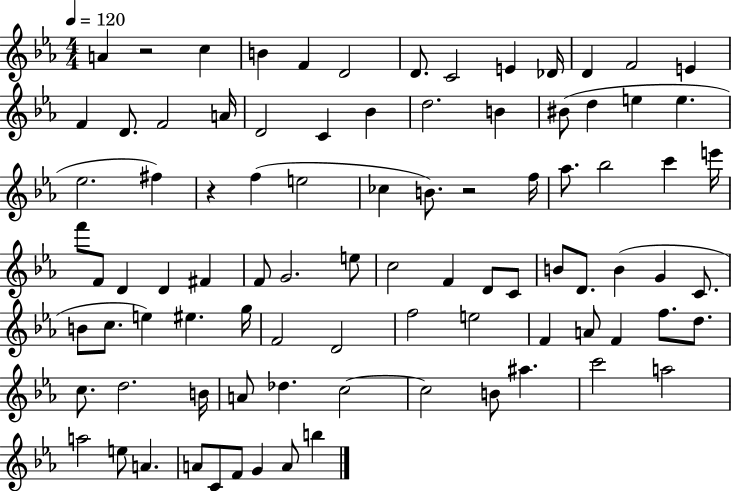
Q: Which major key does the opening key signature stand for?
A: Eb major